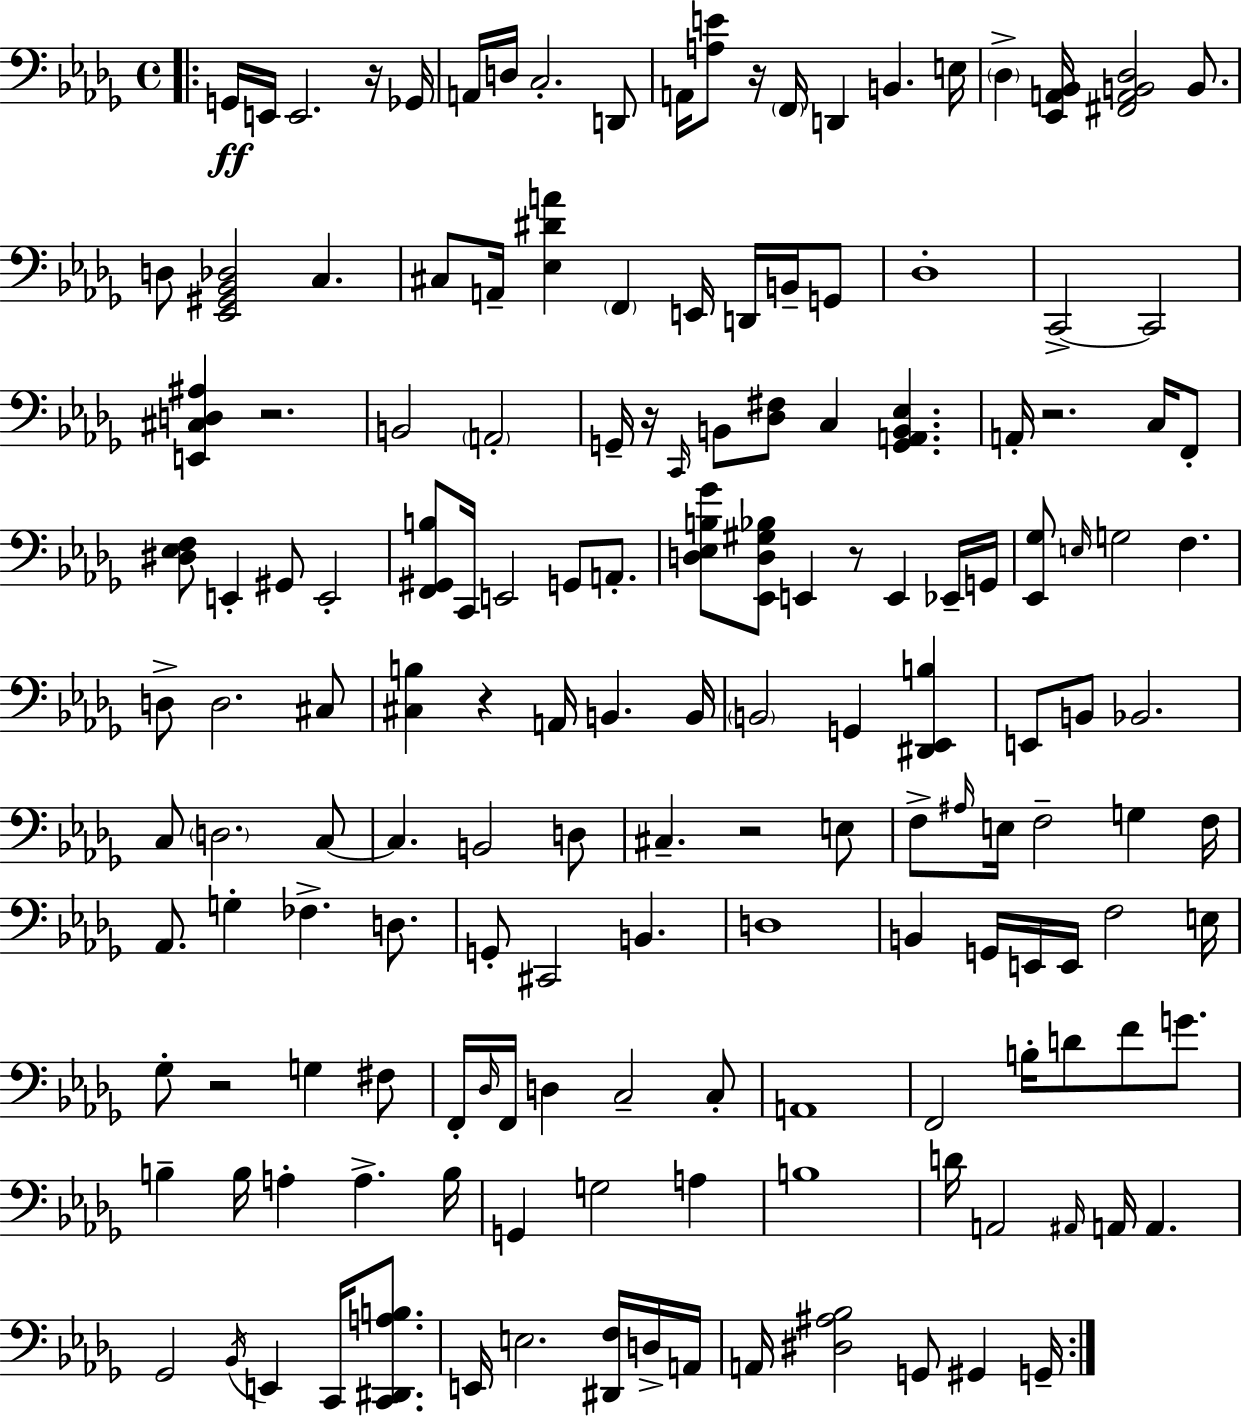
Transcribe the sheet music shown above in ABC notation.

X:1
T:
M:C
L:1/8
K:Bbm clef=bass
|: !ff!=G,,/2 =E,,/2 =E,,6 z/2 _G,,/2 | =A,,/2 =D,/2 .C,6 =D,, | =A,,/2 [=A,=E] z/2 F,,/2 =D,,2 =B,,3 =E,/2 | !accent!D,2 [E,,=A,,B,,]/2 [^F,,=A,,=B,,D,]4 =B,,3/2 |
=D, [E,,^G,,B,,_D,]4 C,3 | ^C, !tenuto!=A,,/2 [E,^D=A]2 F,,2 =E,,/2 =D,,/2 !tenuto!=B,,/2 =G,, | .D,8 | !accent!C,,4- C,,4 |
[=E,,^C,=D,^A,]2 z6 | =B,,4 .=A,,4 | !tenuto!=G,,/2 z/2 {C,,/2} =B,, [D,^F,] C,2 [=G,,=A,,=B,,E,]3 | .=A,,/2 z6 C,/2 .F,, |
[^D,E,F,] .=E,,2 ^G,, .=E,,4 | [F,,^G,,=B,] C,,/2 =E,,4 =G,, .=A,,3/2 | [=D,E,=B,G] [E,,=D,^G,_B,] =E,,2 z =E,,2 !tenuto!_E,,/2 =G,,/2 | [E,,G,] {=E,/2} =G,4 F,3 |
!accent!=D, =D,6 ^C, | [^C,=B,]2 z2 =A,,/2 =B,,3 =B,,/2 | =B,,4 =G,,2 [^D,,E,,=B,]2 | =E,, =B,, _B,,6 |
C, =D,6 C,- | C,3 =B,,4 =D, | !tenuto!^C,3 z4 =E, | !accent!F, {^A,/2} =E,/2 !tenuto!F,4 =G,2 F,/2 |
A,,3/2 .=G,2 !accent!_F,3 =D,3/2 | .=G,, ^C,,4 =B,,3 | =D,8 | =B,,2 =G,,/2 =E,,/2 =E,,/2 F,4 =E,/2 |
.G, z4 =G,2 ^F, | .F,,/2 {D,/2} F,,/2 =D,2 !tenuto!C,4 .C, | =A,,8 | F,,4 .=B,/2 =D F =G3/2 |
!tenuto!=B,2 =B,/2 .=A,2 !accent!=A,3 =B,/2 | =G,,2 =G,4 =A,2 | =B,8 | =D/2 =A,,4 {^A,,/2} =A,,/2 =A,,3 |
G,,4 {/B,,/2} =E,,2 C,,/2 [C,,^D,,=A,=B,]3/2 | =E,,/2 =E,6 [^D,,F,]/2 !accent!=D,/2 =A,,/2 | =A,,/2 [^D,^A,B,]4 =G,, ^G,,2 !tenuto!=G,,/2 :|